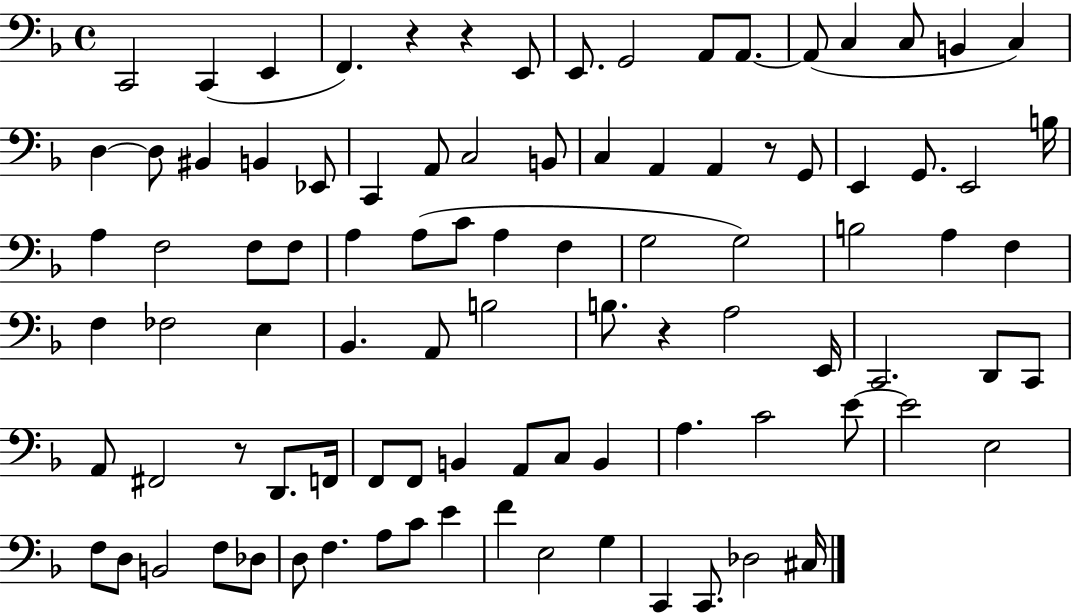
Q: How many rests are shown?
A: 5